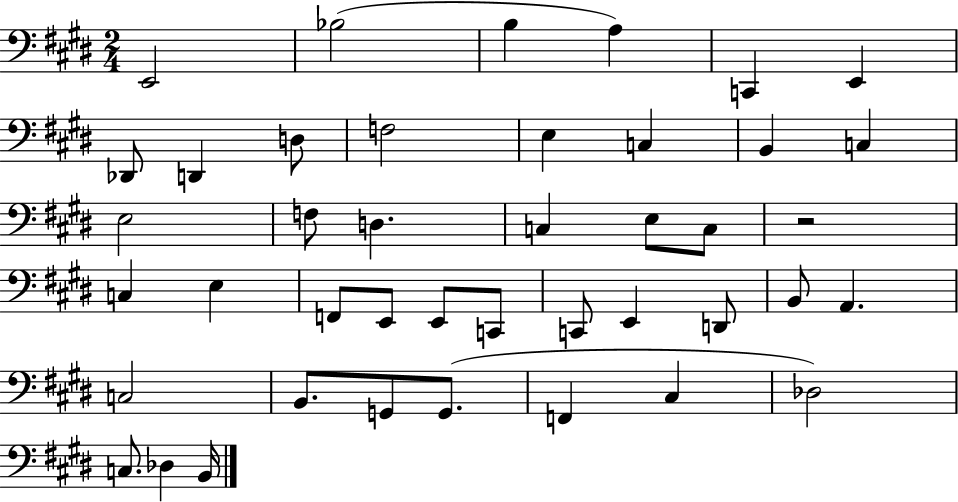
E2/h Bb3/h B3/q A3/q C2/q E2/q Db2/e D2/q D3/e F3/h E3/q C3/q B2/q C3/q E3/h F3/e D3/q. C3/q E3/e C3/e R/h C3/q E3/q F2/e E2/e E2/e C2/e C2/e E2/q D2/e B2/e A2/q. C3/h B2/e. G2/e G2/e. F2/q C#3/q Db3/h C3/e. Db3/q B2/s